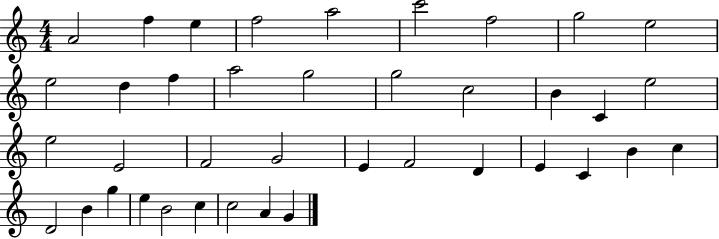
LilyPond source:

{
  \clef treble
  \numericTimeSignature
  \time 4/4
  \key c \major
  a'2 f''4 e''4 | f''2 a''2 | c'''2 f''2 | g''2 e''2 | \break e''2 d''4 f''4 | a''2 g''2 | g''2 c''2 | b'4 c'4 e''2 | \break e''2 e'2 | f'2 g'2 | e'4 f'2 d'4 | e'4 c'4 b'4 c''4 | \break d'2 b'4 g''4 | e''4 b'2 c''4 | c''2 a'4 g'4 | \bar "|."
}